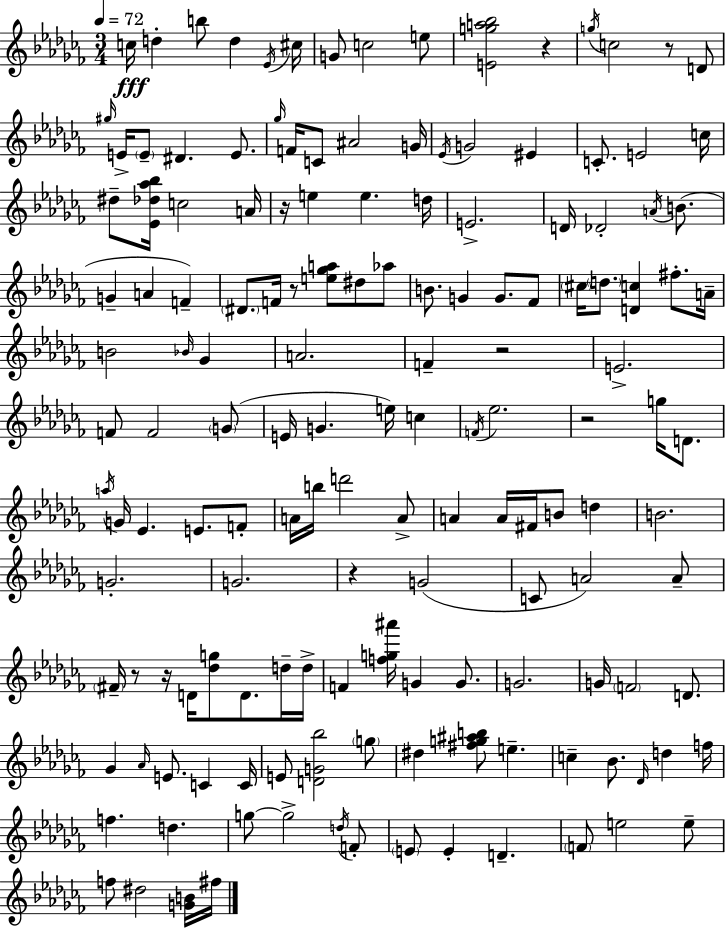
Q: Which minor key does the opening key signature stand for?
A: Ab minor